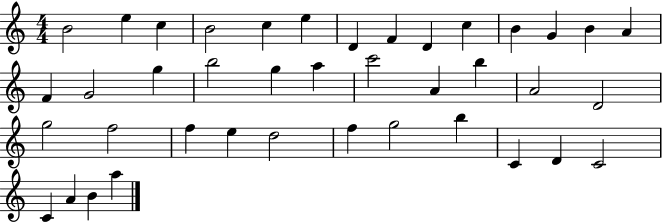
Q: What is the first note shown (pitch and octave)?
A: B4